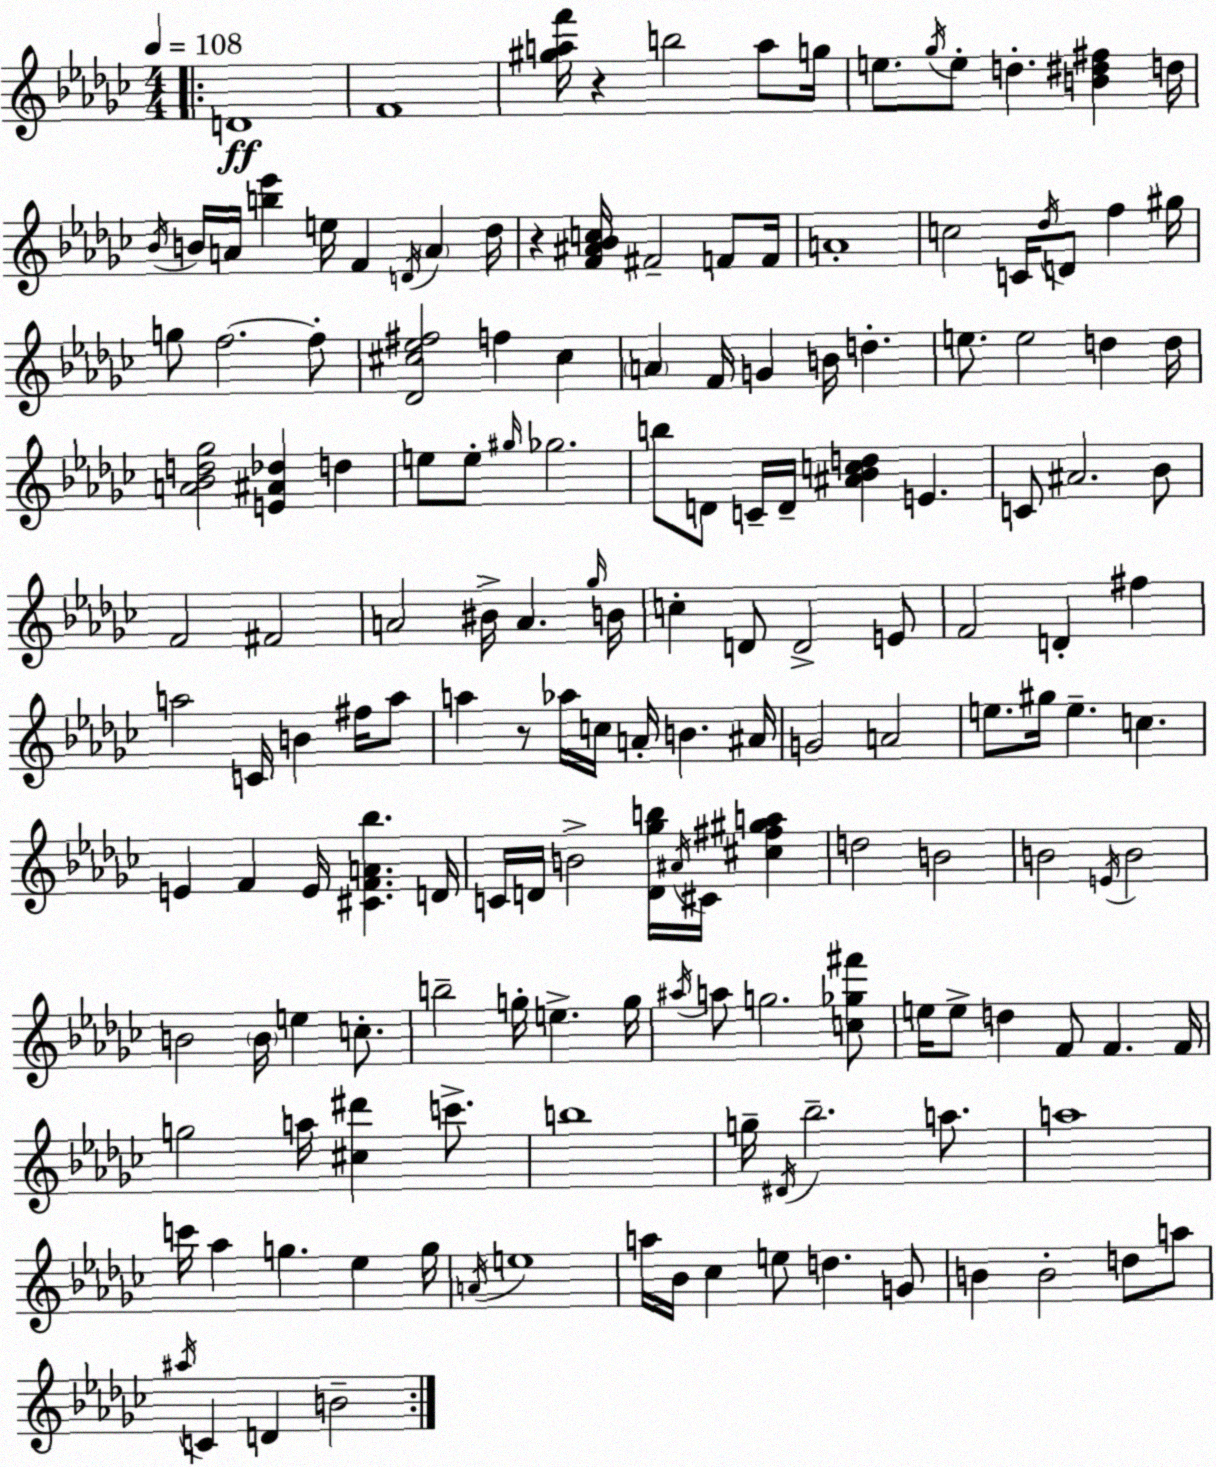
X:1
T:
M:4/4
L:1/8
Q:1/4=108
K:Ebm
|: !ff!=D8 | F8 | [^g=af']/2 z2 =b4 =a =g/2 | =e3/2 {/g/2} .=e .=d3 [=B^d^f]2 =d/2 |
{/B/2} =B/2 =A/2 [=be']2 =e/2 F2 {/=D/2} =A2 _d/2 | z2 [F^AB=c]/2 !tenuto!^F4 =F =F/2 | .=A8 | =c4 =C/2 {/d/2} =D f2 ^g/2 |
=g f6- .f | [D^ce^f]4 =f2 ^c2 | =A2 F/2 =G2 =B/2 .=d3 | =e3/2 =e4 =d2 =d/2 |
[=AB=dg]4 [=E^A_d]2 =d2 | =e .=e {^g/2} _g6 | =b =D !tenuto!=C/2 !tenuto!=D/2 [^A_B=c=d]2 =E3 | =C ^A6 B |
F4 ^F4 | =A4 !accent!^B/2 =A3 {g/2} =B/2 | .=c2 =D !accent!=D4 =E | F4 .=D2 ^f2 |
=a4 =C/2 =B2 ^f/2 =a | =a2 z _a/2 =c/2 .=A/2 =B3 ^A/2 | =G4 =A4 | =e3/2 ^g/2 !tenuto!=e3 =c3 |
=E2 F2 =E/2 [^CF=Ab]3 =D/2 | =C/2 =D/2 !accent!=B4 [=Dg=b]/2 {/^A/2} ^C/2 [^c^f^g=a]2 | =d4 =B4 | =B4 {/=E/2} =B4 |
=B4 =B/2 =e2 .=c3/2 | !tenuto!=b4 .=g/2 !accent!=e3 =g/2 | {/^a/2} =a =g6 [=c_g^f'] | =e/2 !accent!=e =d2 F F3 F/2 |
=g4 =a/2 [^c^d']2 !accent!=c'3/2 | =b8 | !tenuto!=g/2 {/^D/2} !tenuto!b6 =a3/2 | =a8 |
=c'/2 a2 =g3 e2 =g/2 | {/=A/2} =e8 | =a/2 B/2 c2 =e =d3 =G | =B2 .=B4 =d =a |
{/^a/2} =C2 =D2 !tenuto!=B4 :|